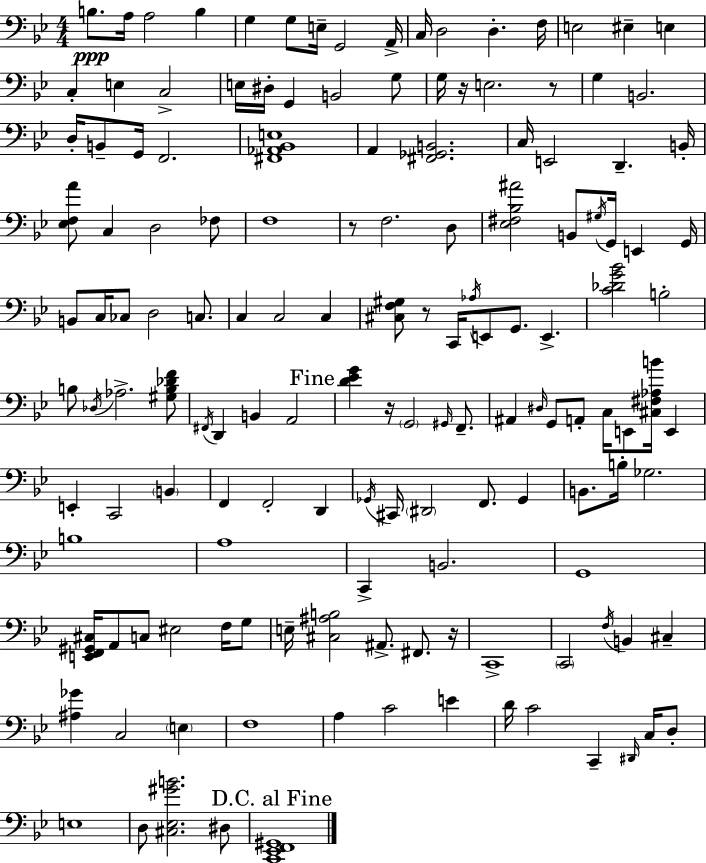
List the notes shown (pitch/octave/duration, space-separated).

B3/e. A3/s A3/h B3/q G3/q G3/e E3/s G2/h A2/s C3/s D3/h D3/q. F3/s E3/h E#3/q E3/q C3/q E3/q C3/h E3/s D#3/s G2/q B2/h G3/e G3/s R/s E3/h. R/e G3/q B2/h. D3/s B2/e G2/s F2/h. [F#2,Ab2,Bb2,E3]/w A2/q [F#2,Gb2,B2]/h. C3/s E2/h D2/q. B2/s [Eb3,F3,A4]/e C3/q D3/h Fb3/e F3/w R/e F3/h. D3/e [Eb3,F#3,Bb3,A#4]/h B2/e {G#3/s} G2/s E2/q G2/s B2/e C3/s Cb3/e D3/h C3/e. C3/q C3/h C3/q [C#3,F3,G#3]/e R/e C2/s {Ab3/s} E2/e G2/e. E2/q. [C4,Db4,G4,Bb4]/h B3/h B3/e {Db3/s} Ab3/h. [G#3,B3,Db4,F4]/e {F#2/s} D2/q B2/q A2/h [D4,Eb4,G4]/q R/s G2/h {G#2/s} F2/e. A#2/q {D#3/s} G2/e A2/e C3/s E2/e [C#3,F#3,Ab3,B4]/s E2/q E2/q C2/h B2/q F2/q F2/h D2/q {Gb2/s} C#2/s D#2/h F2/e. Gb2/q B2/e. B3/s Gb3/h. B3/w A3/w C2/q B2/h. G2/w [E2,F2,G#2,C#3]/s A2/e C3/e E#3/h F3/s G3/e E3/s [C#3,A#3,B3]/h A#2/e. F#2/e. R/s C2/w C2/h {F3/s} B2/q C#3/q [A#3,Gb4]/q C3/h E3/q F3/w A3/q C4/h E4/q D4/s C4/h C2/q {D#2/s} C3/s D3/e E3/w D3/e [C#3,Eb3,G#4,B4]/h. D#3/e [C2,Eb2,F2,G#2]/w